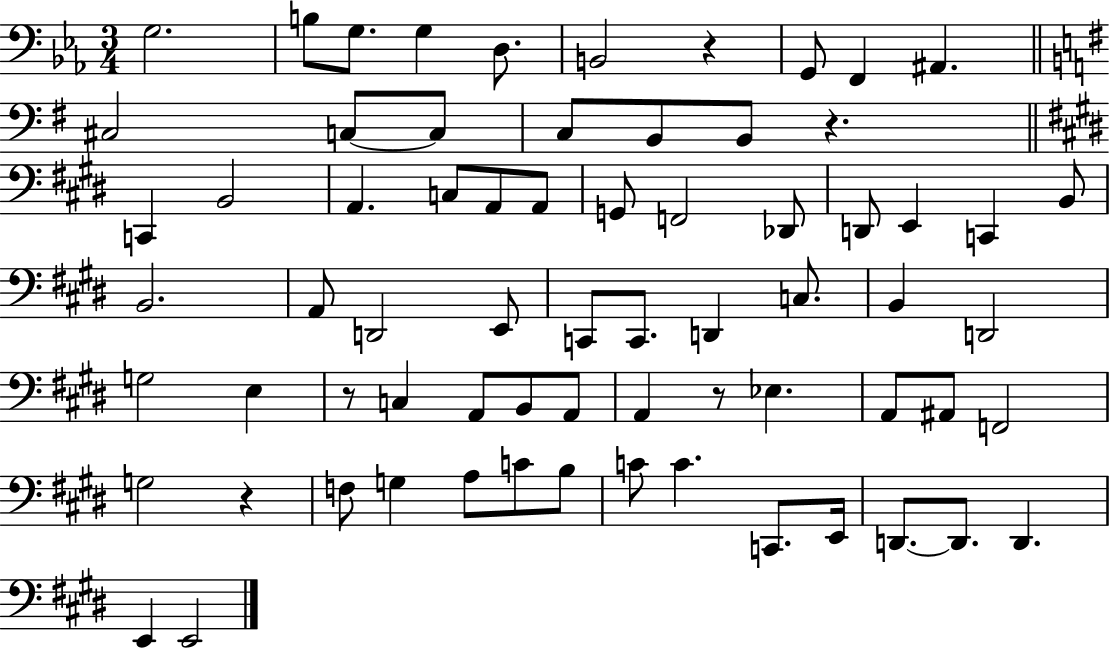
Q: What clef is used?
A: bass